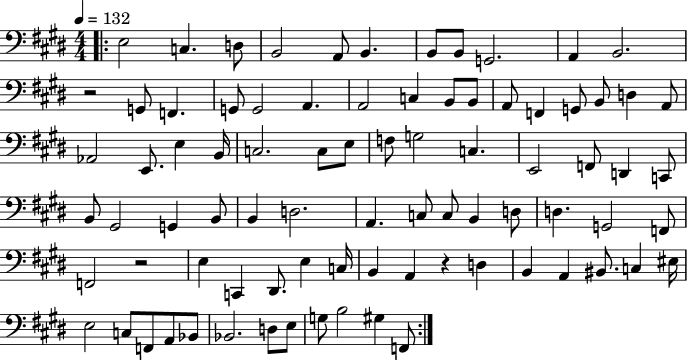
{
  \clef bass
  \numericTimeSignature
  \time 4/4
  \key e \major
  \tempo 4 = 132
  \repeat volta 2 { \bar ".|:" e2 c4. d8 | b,2 a,8 b,4. | b,8 b,8 g,2. | a,4 b,2. | \break r2 g,8 f,4. | g,8 g,2 a,4. | a,2 c4 b,8 b,8 | a,8 f,4 g,8 b,8 d4 a,8 | \break aes,2 e,8. e4 b,16 | c2. c8 e8 | f8 g2 c4. | e,2 f,8 d,4 c,8 | \break b,8 gis,2 g,4 b,8 | b,4 d2. | a,4. c8 c8 b,4 d8 | d4. g,2 f,8 | \break f,2 r2 | e4 c,4 dis,8. e4 c16 | b,4 a,4 r4 d4 | b,4 a,4 bis,8. c4 eis16 | \break e2 c8 f,8 a,8 bes,8 | bes,2. d8 e8 | g8 b2 gis4 f,8 | }
}